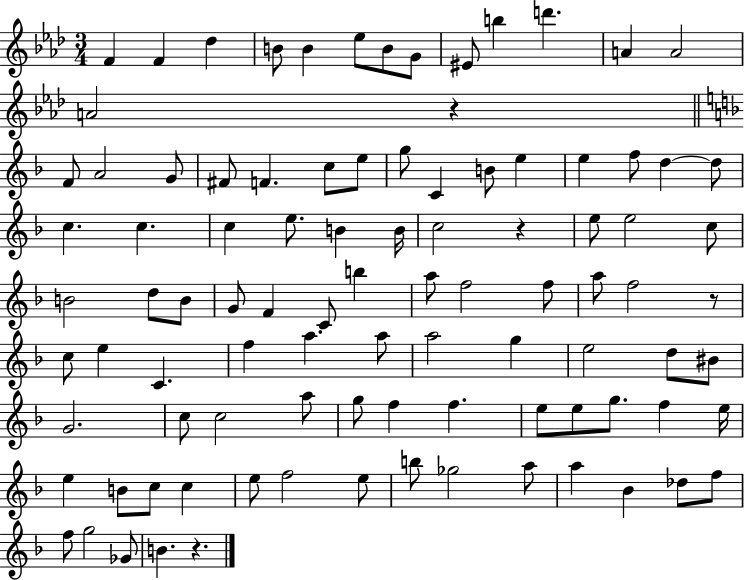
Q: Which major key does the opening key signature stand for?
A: Ab major